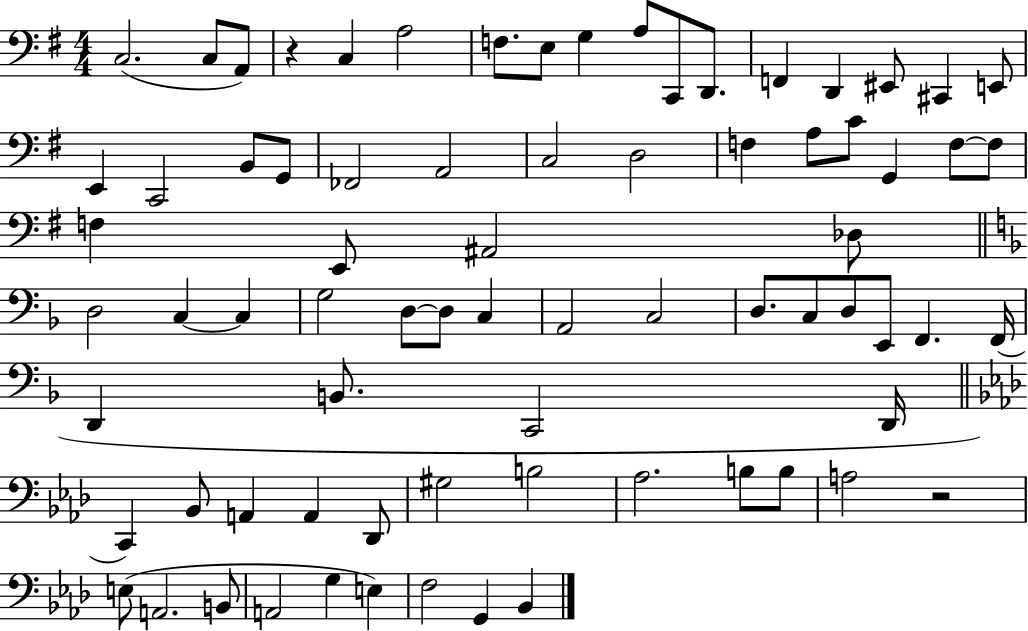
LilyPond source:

{
  \clef bass
  \numericTimeSignature
  \time 4/4
  \key g \major
  c2.( c8 a,8) | r4 c4 a2 | f8. e8 g4 a8 c,8 d,8. | f,4 d,4 eis,8 cis,4 e,8 | \break e,4 c,2 b,8 g,8 | fes,2 a,2 | c2 d2 | f4 a8 c'8 g,4 f8~ f8 | \break f4 e,8 ais,2 des8 | \bar "||" \break \key f \major d2 c4~ c4 | g2 d8~ d8 c4 | a,2 c2 | d8. c8 d8 e,8 f,4. f,16( | \break d,4 b,8. c,2 d,16 | \bar "||" \break \key f \minor c,4) bes,8 a,4 a,4 des,8 | gis2 b2 | aes2. b8 b8 | a2 r2 | \break e8( a,2. b,8 | a,2 g4 e4) | f2 g,4 bes,4 | \bar "|."
}